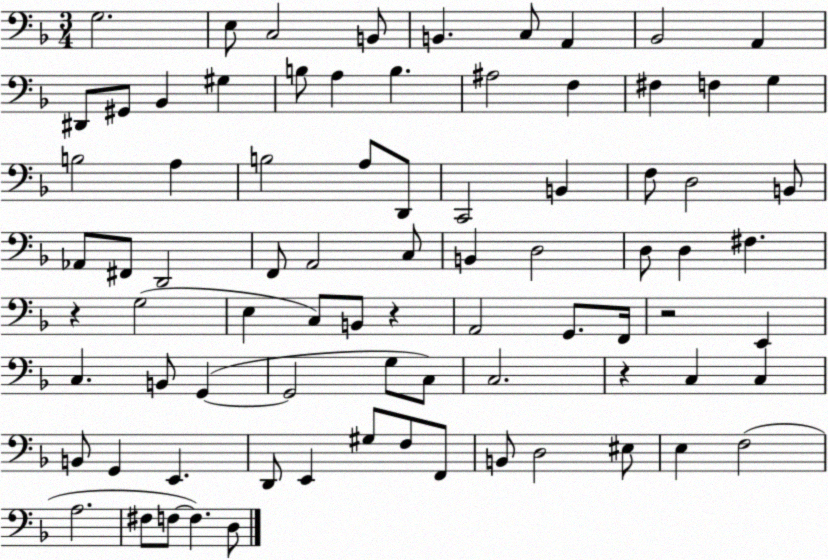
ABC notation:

X:1
T:
M:3/4
L:1/8
K:F clef=bass
G,6 | E, C,4 =B,, | =B,,3 C, A,,2 | B,,4 A,,2 |
^D,, ^G,, B,,2 ^G,2 | =B, A,2 =B,3 | ^A,4 F,2 | ^F,2 =F,2 G,2 |
=B,4 A,2 | =B,4 A, D,, | C,,4 =B,,2 | F, D,4 =B,, |
_A,, ^F,, D,,4 | F,, A,,4 C, | =B,,2 D,4 | D, D,2 ^F,3 |
z2 (G,4 | E,2 C,) =B,, z2 | A,,4 G,,3/2 F,,/2 | z4 E,,2 |
C,3 =B,, (G,,2- | G,,4 G, C,) | C,6 | z2 C,2 C,2 |
=B,, G,,2 E,,3 | D,, E,,2 ^G, F, F,, | =B,, D,4 ^E, | E,2 (F,4 |
A,6 | ^F, =F,- =F,3) D, |]